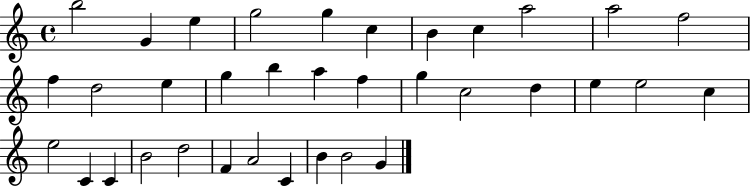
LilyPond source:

{
  \clef treble
  \time 4/4
  \defaultTimeSignature
  \key c \major
  b''2 g'4 e''4 | g''2 g''4 c''4 | b'4 c''4 a''2 | a''2 f''2 | \break f''4 d''2 e''4 | g''4 b''4 a''4 f''4 | g''4 c''2 d''4 | e''4 e''2 c''4 | \break e''2 c'4 c'4 | b'2 d''2 | f'4 a'2 c'4 | b'4 b'2 g'4 | \break \bar "|."
}